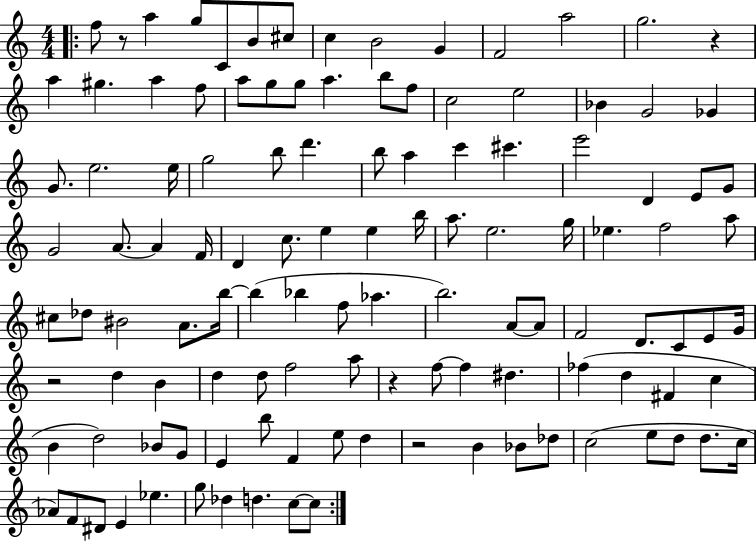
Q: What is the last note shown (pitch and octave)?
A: C5